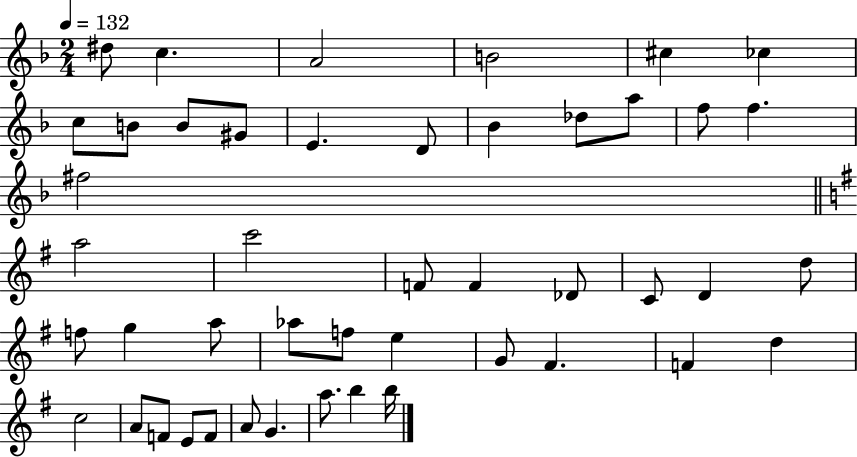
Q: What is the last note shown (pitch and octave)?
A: B5